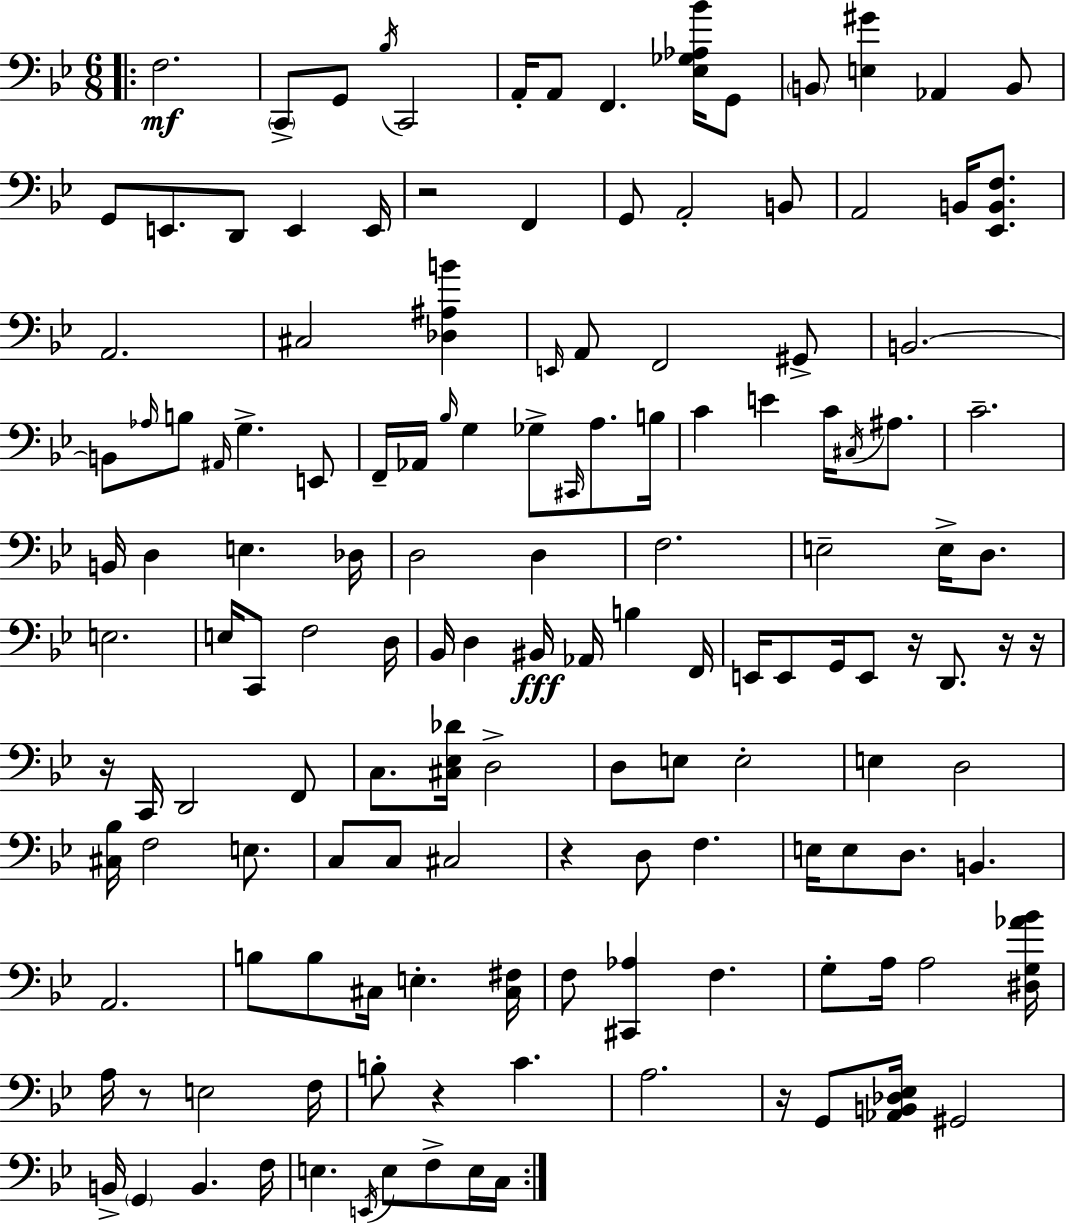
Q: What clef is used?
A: bass